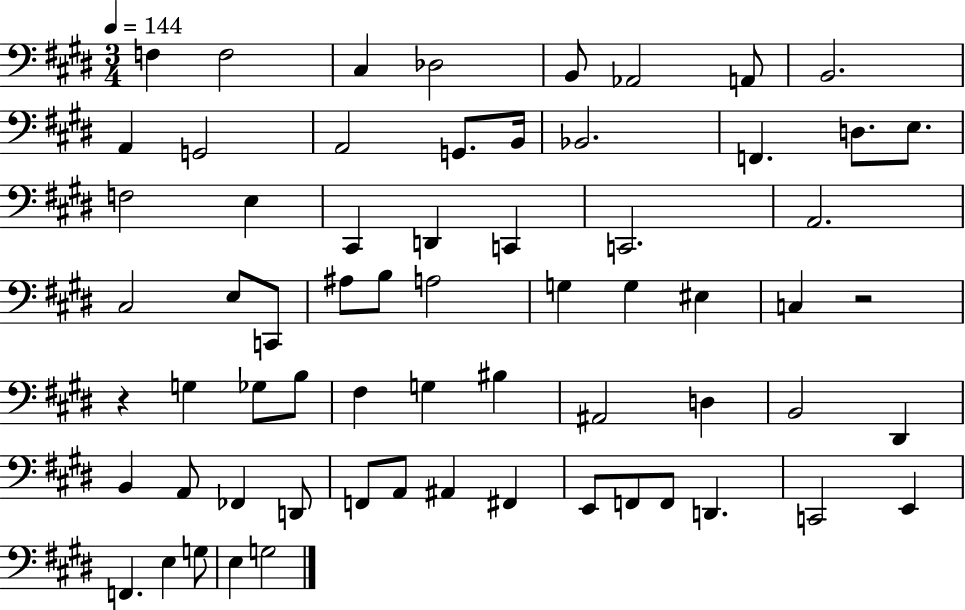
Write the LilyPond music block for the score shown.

{
  \clef bass
  \numericTimeSignature
  \time 3/4
  \key e \major
  \tempo 4 = 144
  f4 f2 | cis4 des2 | b,8 aes,2 a,8 | b,2. | \break a,4 g,2 | a,2 g,8. b,16 | bes,2. | f,4. d8. e8. | \break f2 e4 | cis,4 d,4 c,4 | c,2. | a,2. | \break cis2 e8 c,8 | ais8 b8 a2 | g4 g4 eis4 | c4 r2 | \break r4 g4 ges8 b8 | fis4 g4 bis4 | ais,2 d4 | b,2 dis,4 | \break b,4 a,8 fes,4 d,8 | f,8 a,8 ais,4 fis,4 | e,8 f,8 f,8 d,4. | c,2 e,4 | \break f,4. e4 g8 | e4 g2 | \bar "|."
}